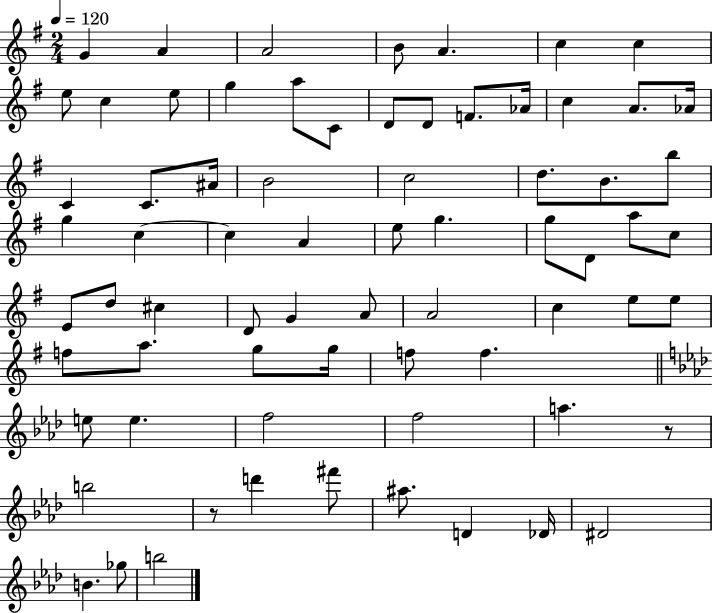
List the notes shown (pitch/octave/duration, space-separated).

G4/q A4/q A4/h B4/e A4/q. C5/q C5/q E5/e C5/q E5/e G5/q A5/e C4/e D4/e D4/e F4/e. Ab4/s C5/q A4/e. Ab4/s C4/q C4/e. A#4/s B4/h C5/h D5/e. B4/e. B5/e G5/q C5/q C5/q A4/q E5/e G5/q. G5/e D4/e A5/e C5/e E4/e D5/e C#5/q D4/e G4/q A4/e A4/h C5/q E5/e E5/e F5/e A5/e. G5/e G5/s F5/e F5/q. E5/e E5/q. F5/h F5/h A5/q. R/e B5/h R/e D6/q F#6/e A#5/e. D4/q Db4/s D#4/h B4/q. Gb5/e B5/h